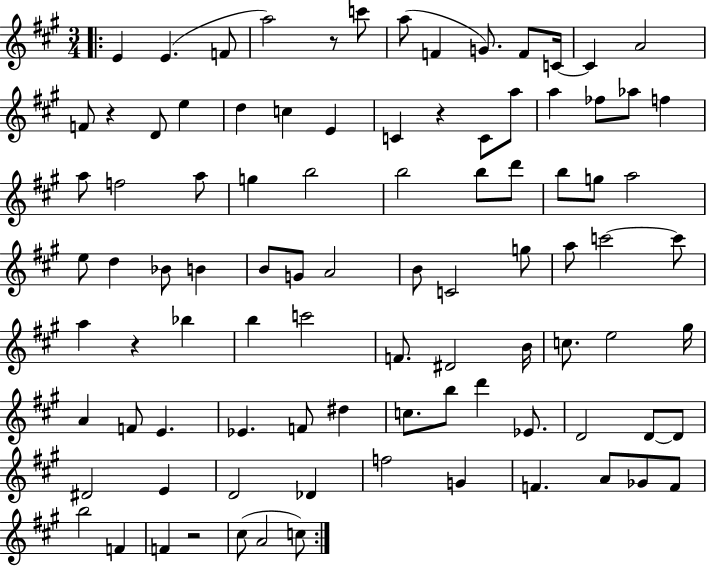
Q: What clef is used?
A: treble